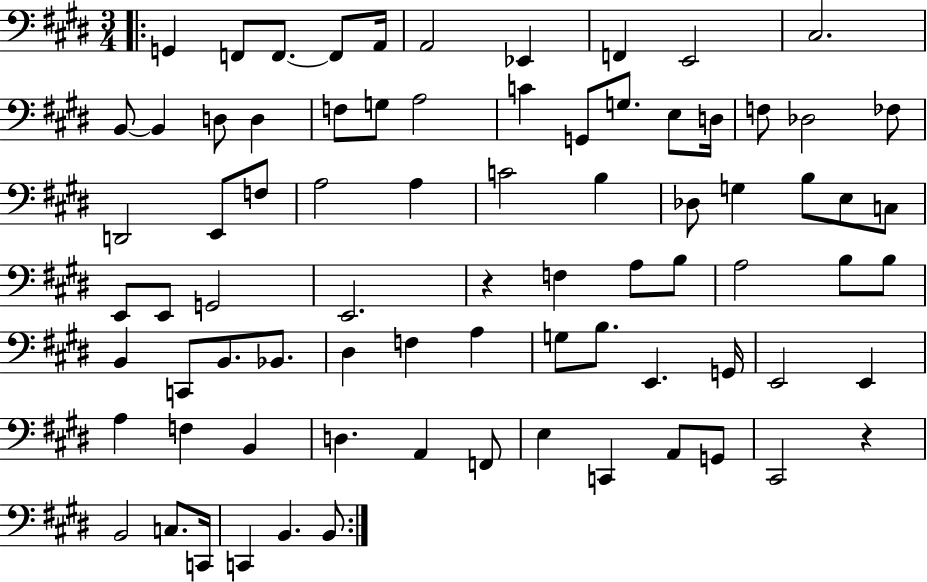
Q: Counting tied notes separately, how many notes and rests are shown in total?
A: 79